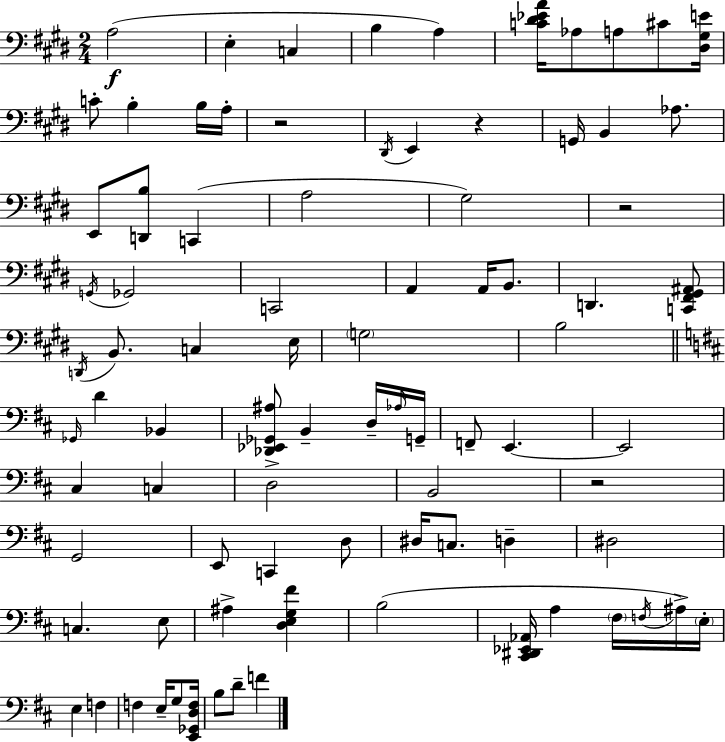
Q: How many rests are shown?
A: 4